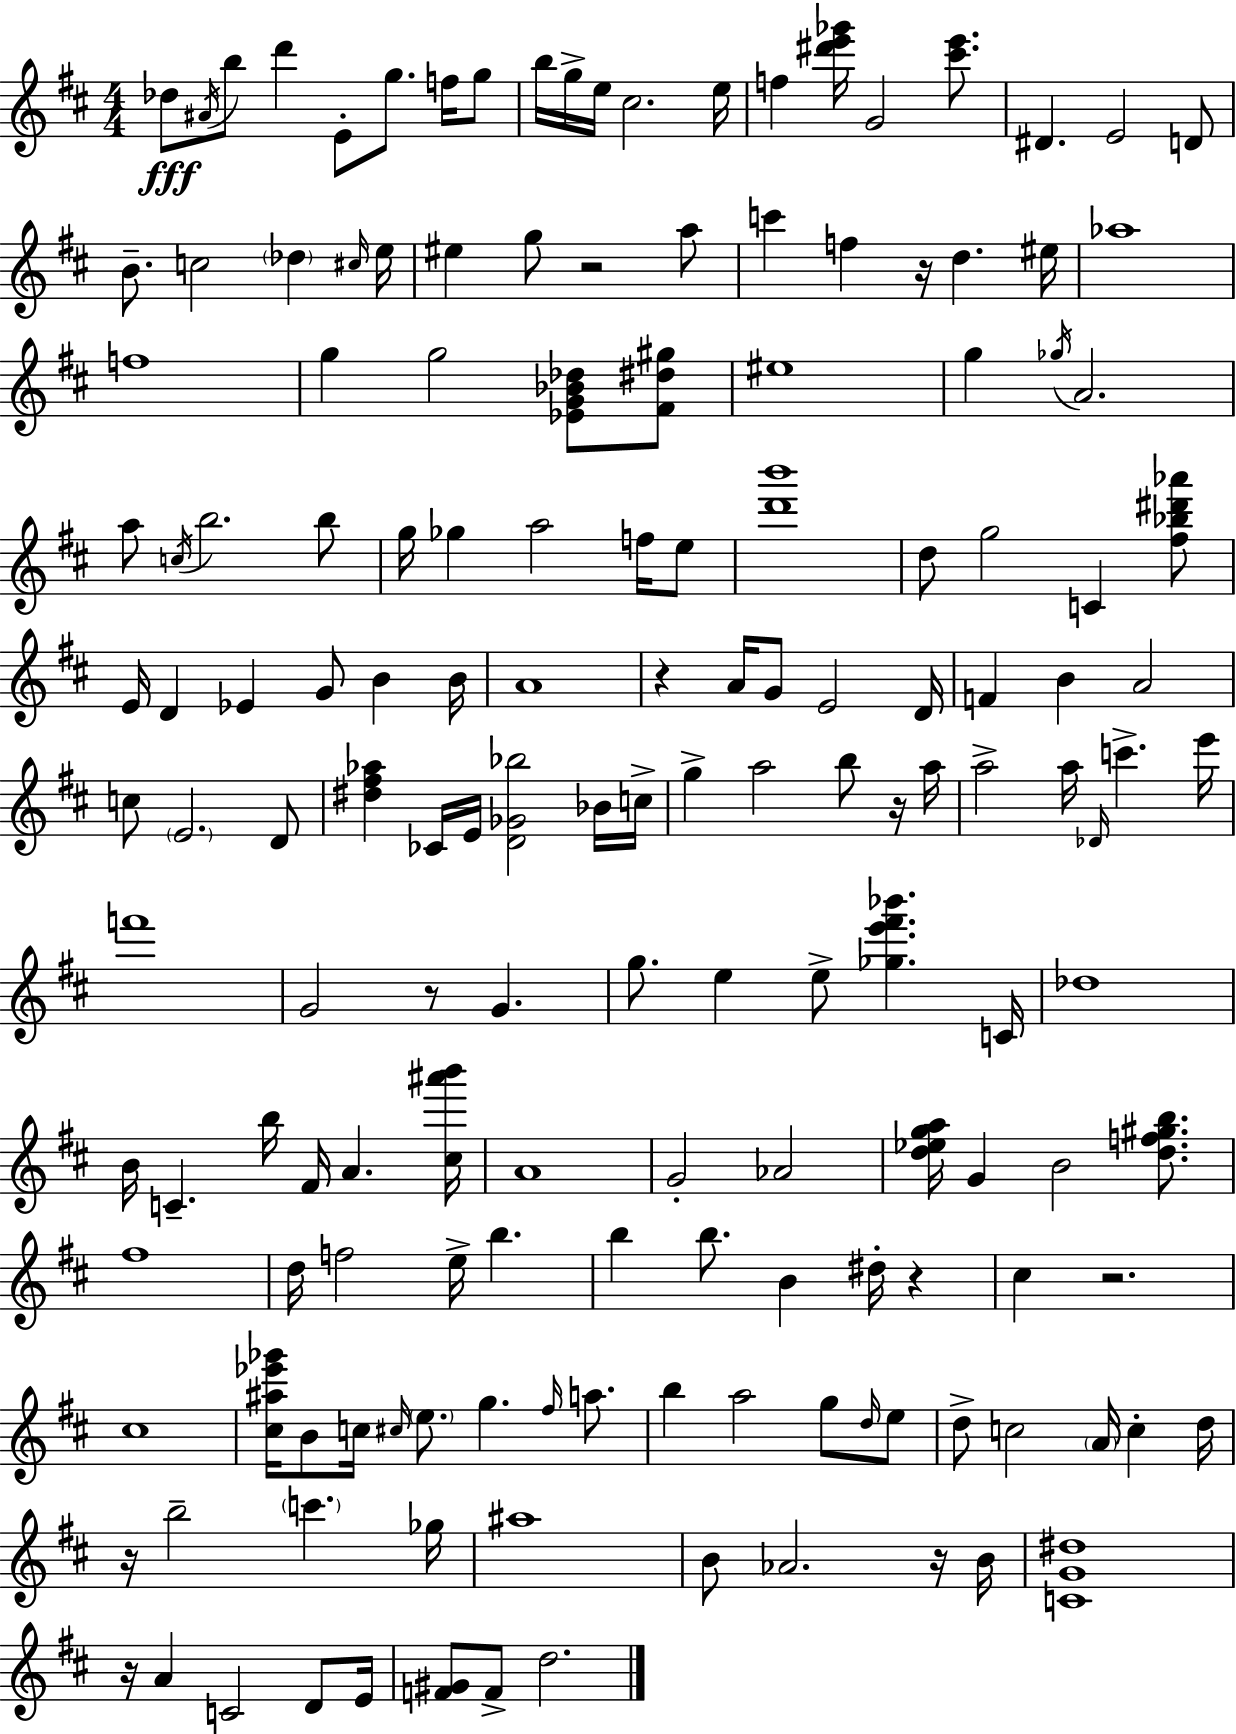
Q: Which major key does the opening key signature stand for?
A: D major